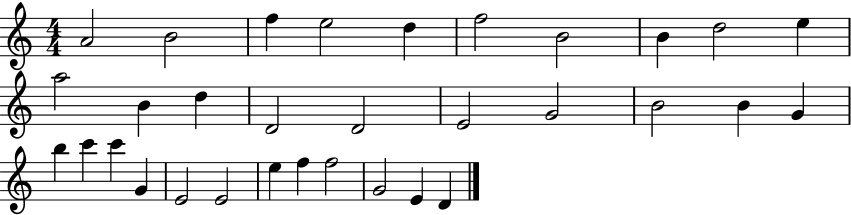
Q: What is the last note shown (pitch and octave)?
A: D4